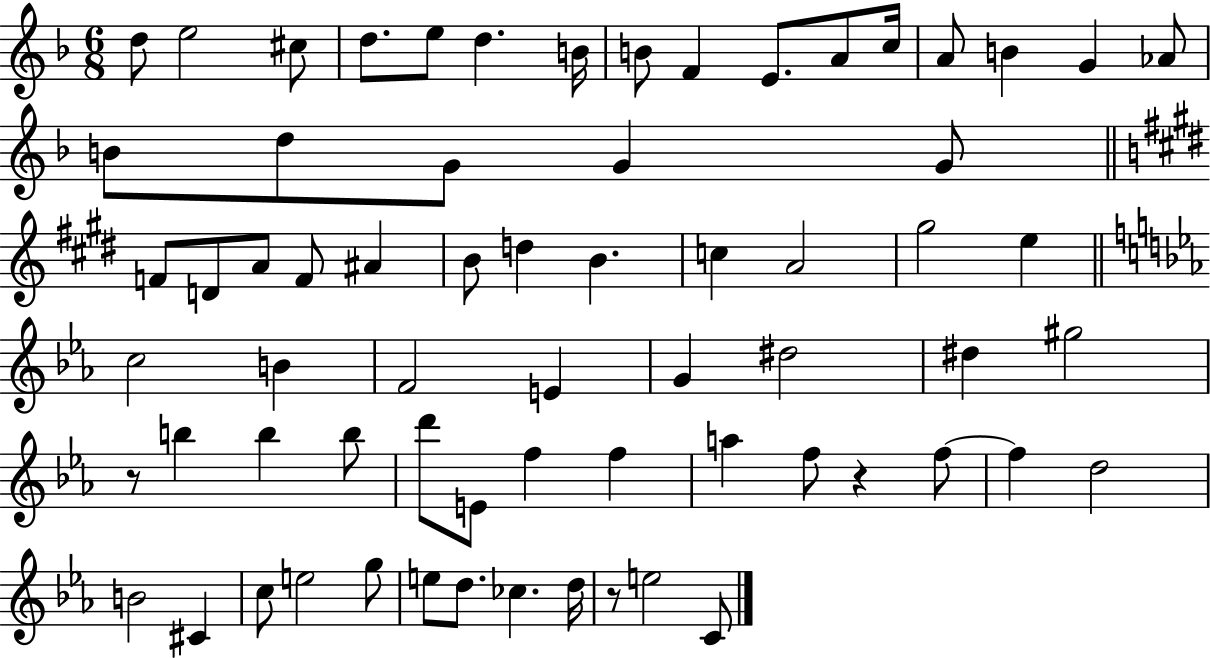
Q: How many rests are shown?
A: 3